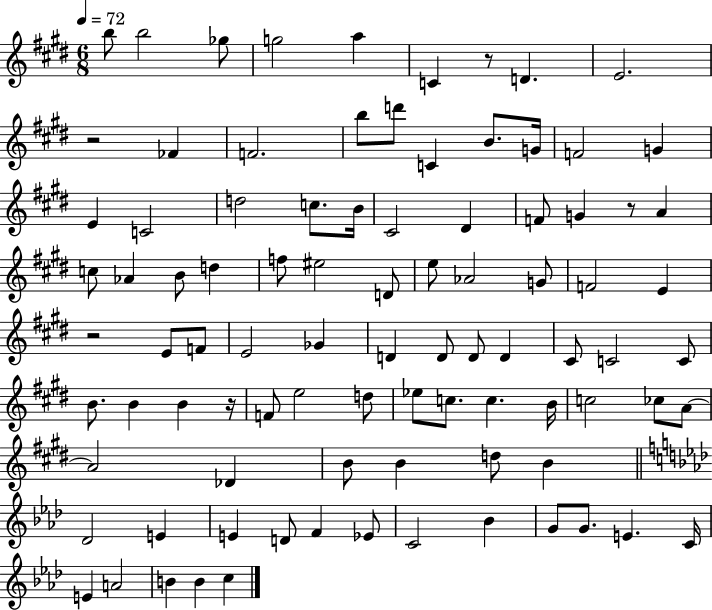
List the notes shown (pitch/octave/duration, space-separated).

B5/e B5/h Gb5/e G5/h A5/q C4/q R/e D4/q. E4/h. R/h Fb4/q F4/h. B5/e D6/e C4/q B4/e. G4/s F4/h G4/q E4/q C4/h D5/h C5/e. B4/s C#4/h D#4/q F4/e G4/q R/e A4/q C5/e Ab4/q B4/e D5/q F5/e E#5/h D4/e E5/e Ab4/h G4/e F4/h E4/q R/h E4/e F4/e E4/h Gb4/q D4/q D4/e D4/e D4/q C#4/e C4/h C4/e B4/e. B4/q B4/q R/s F4/e E5/h D5/e Eb5/e C5/e. C5/q. B4/s C5/h Cb5/e A4/e A4/h Db4/q B4/e B4/q D5/e B4/q Db4/h E4/q E4/q D4/e F4/q Eb4/e C4/h Bb4/q G4/e G4/e. E4/q. C4/s E4/q A4/h B4/q B4/q C5/q